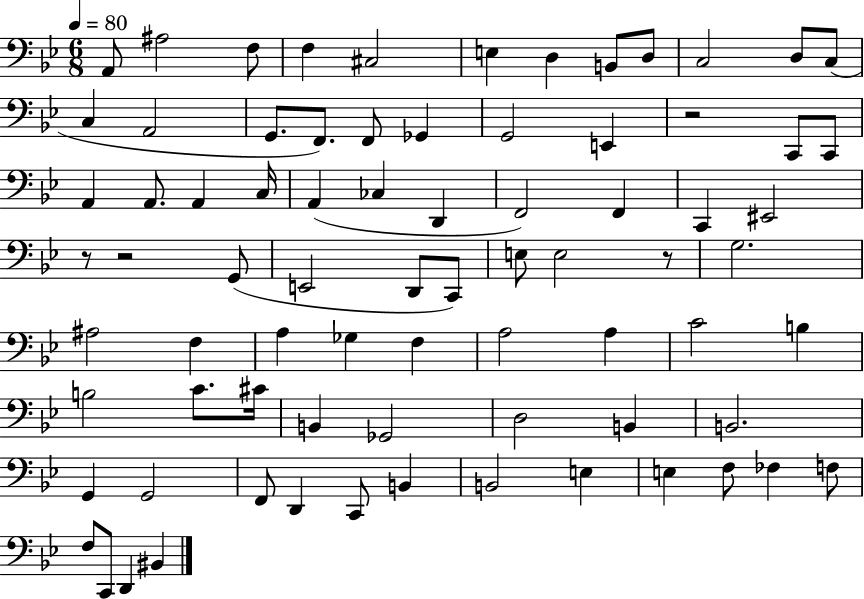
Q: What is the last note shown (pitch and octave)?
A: B#2